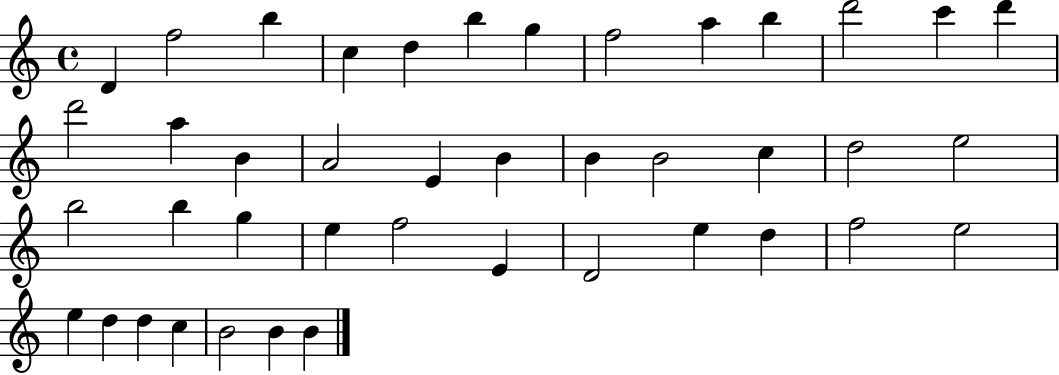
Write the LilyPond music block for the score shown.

{
  \clef treble
  \time 4/4
  \defaultTimeSignature
  \key c \major
  d'4 f''2 b''4 | c''4 d''4 b''4 g''4 | f''2 a''4 b''4 | d'''2 c'''4 d'''4 | \break d'''2 a''4 b'4 | a'2 e'4 b'4 | b'4 b'2 c''4 | d''2 e''2 | \break b''2 b''4 g''4 | e''4 f''2 e'4 | d'2 e''4 d''4 | f''2 e''2 | \break e''4 d''4 d''4 c''4 | b'2 b'4 b'4 | \bar "|."
}